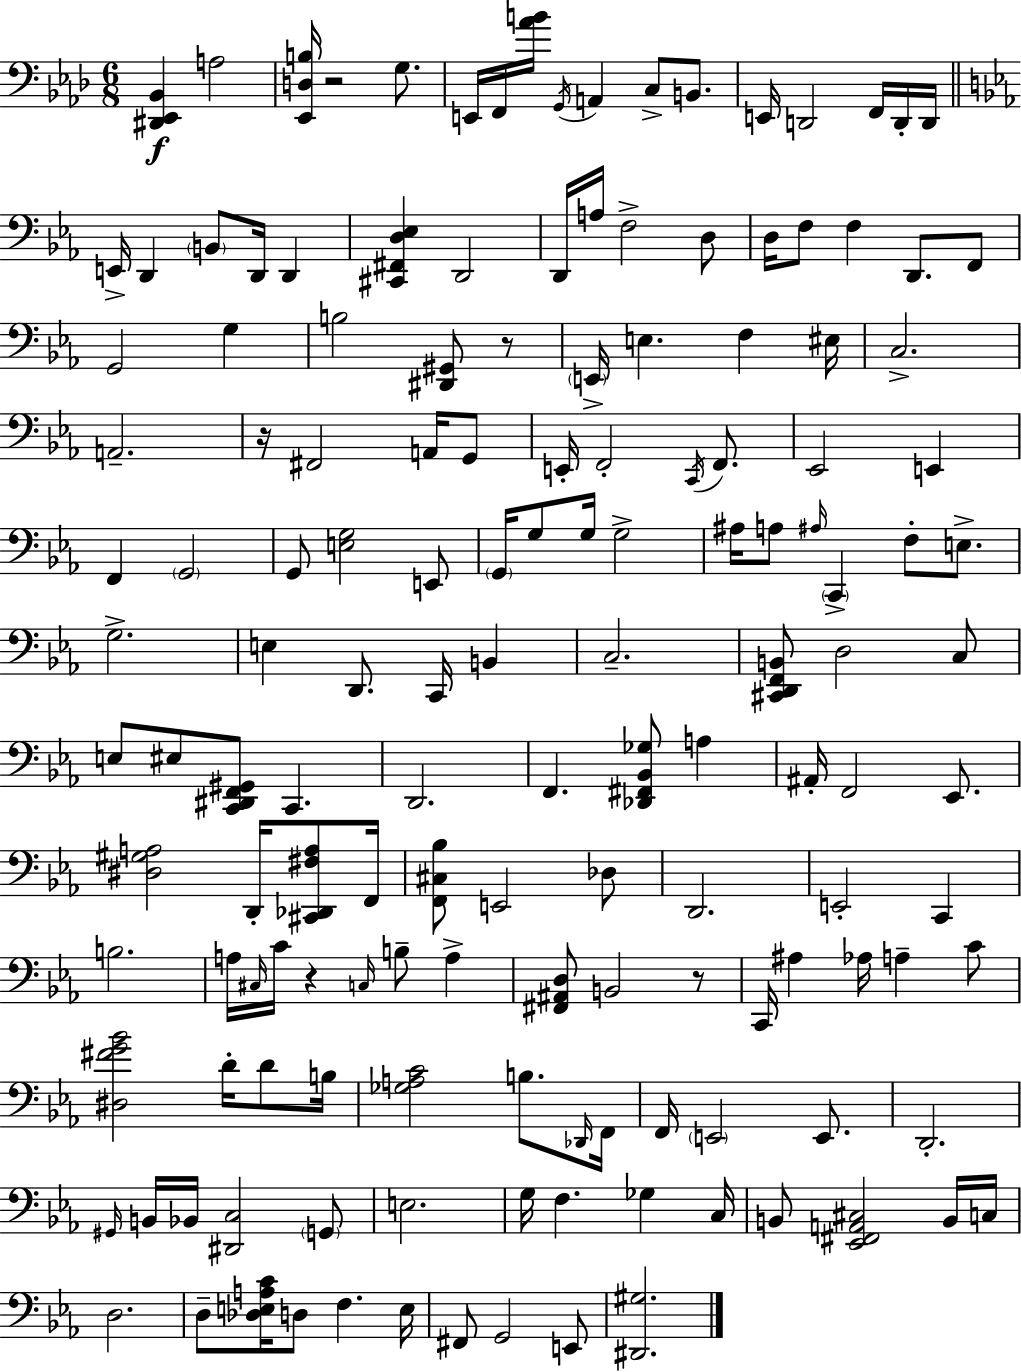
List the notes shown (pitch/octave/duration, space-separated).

[D#2,Eb2,Bb2]/q A3/h [Eb2,D3,B3]/s R/h G3/e. E2/s F2/s [Ab4,B4]/s {G2/s} A2/q C3/e B2/e. E2/s D2/h F2/s D2/s D2/s E2/s D2/q B2/e D2/s D2/q [C#2,F#2,D3,Eb3]/q D2/h D2/s A3/s F3/h D3/e D3/s F3/e F3/q D2/e. F2/e G2/h G3/q B3/h [D#2,G#2]/e R/e E2/s E3/q. F3/q E#3/s C3/h. A2/h. R/s F#2/h A2/s G2/e E2/s F2/h {C2/s} F2/e. Eb2/h E2/q F2/q G2/h G2/e [E3,G3]/h E2/e G2/s G3/e G3/s G3/h A#3/s A3/e {A#3/s} C2/q F3/e E3/e. G3/h. E3/q D2/e. C2/s B2/q C3/h. [C#2,D2,F2,B2]/e D3/h C3/e E3/e E#3/e [C2,D#2,F2,G#2]/e C2/q. D2/h. F2/q. [Db2,F#2,Bb2,Gb3]/e A3/q A#2/s F2/h Eb2/e. [D#3,G#3,A3]/h D2/s [C#2,Db2,F#3,A3]/e F2/s [F2,C#3,Bb3]/e E2/h Db3/e D2/h. E2/h C2/q B3/h. A3/s {C#3/s} C4/s R/q {C3/s} B3/e A3/q [F#2,A#2,D3]/e B2/h R/e C2/s A#3/q Ab3/s A3/q C4/e [D#3,F#4,G4,Bb4]/h D4/s D4/e B3/s [Gb3,A3,C4]/h B3/e. {Db2/s} F2/s F2/s E2/h E2/e. D2/h. {G#2/s} B2/s Bb2/s [D#2,C3]/h G2/e E3/h. G3/s F3/q. Gb3/q C3/s B2/e [Eb2,F#2,A2,C#3]/h B2/s C3/s D3/h. D3/e [Db3,E3,A3,C4]/s D3/e F3/q. E3/s F#2/e G2/h E2/e [D#2,G#3]/h.